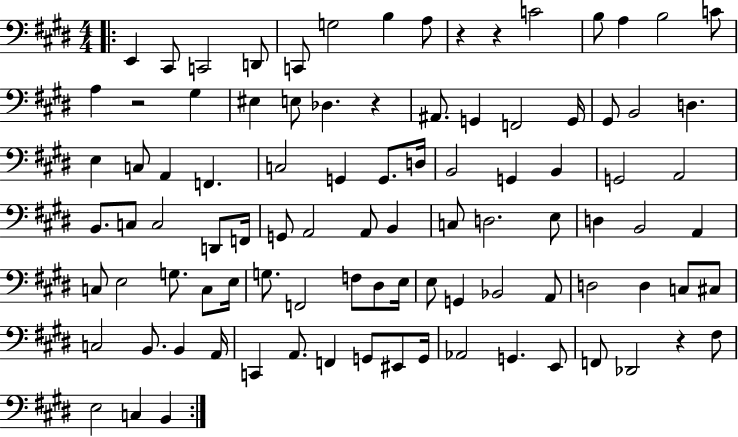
{
  \clef bass
  \numericTimeSignature
  \time 4/4
  \key e \major
  \repeat volta 2 { \bar ".|:" e,4 cis,8 c,2 d,8 | c,8 g2 b4 a8 | r4 r4 c'2 | b8 a4 b2 c'8 | \break a4 r2 gis4 | eis4 e8 des4. r4 | ais,8. g,4 f,2 g,16 | gis,8 b,2 d4. | \break e4 c8 a,4 f,4. | c2 g,4 g,8. d16 | b,2 g,4 b,4 | g,2 a,2 | \break b,8. c8 c2 d,8 f,16 | g,8 a,2 a,8 b,4 | c8 d2. e8 | d4 b,2 a,4 | \break c8 e2 g8. c8 e16 | g8. f,2 f8 dis8 e16 | e8 g,4 bes,2 a,8 | d2 d4 c8 cis8 | \break c2 b,8. b,4 a,16 | c,4 a,8. f,4 g,8 eis,8 g,16 | aes,2 g,4. e,8 | f,8 des,2 r4 fis8 | \break e2 c4 b,4 | }
}